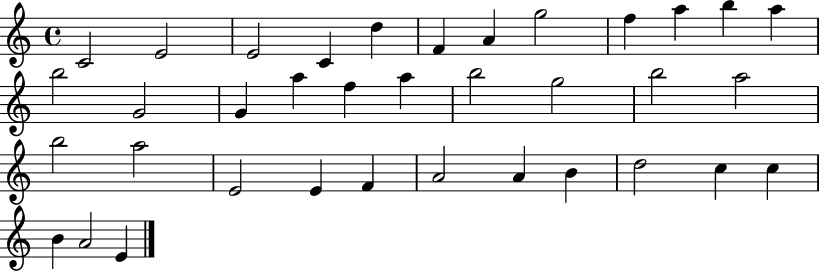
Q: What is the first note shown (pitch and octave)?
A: C4